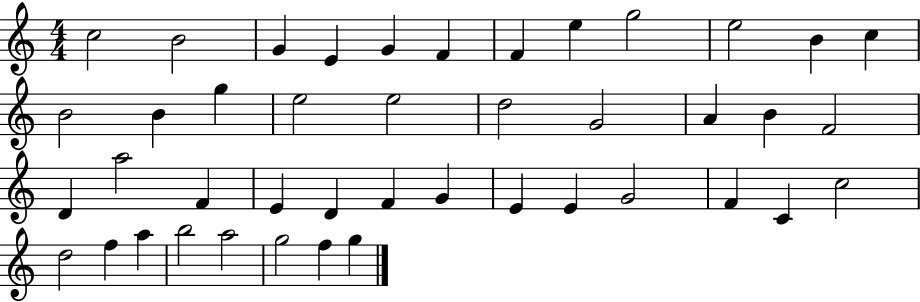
C5/h B4/h G4/q E4/q G4/q F4/q F4/q E5/q G5/h E5/h B4/q C5/q B4/h B4/q G5/q E5/h E5/h D5/h G4/h A4/q B4/q F4/h D4/q A5/h F4/q E4/q D4/q F4/q G4/q E4/q E4/q G4/h F4/q C4/q C5/h D5/h F5/q A5/q B5/h A5/h G5/h F5/q G5/q